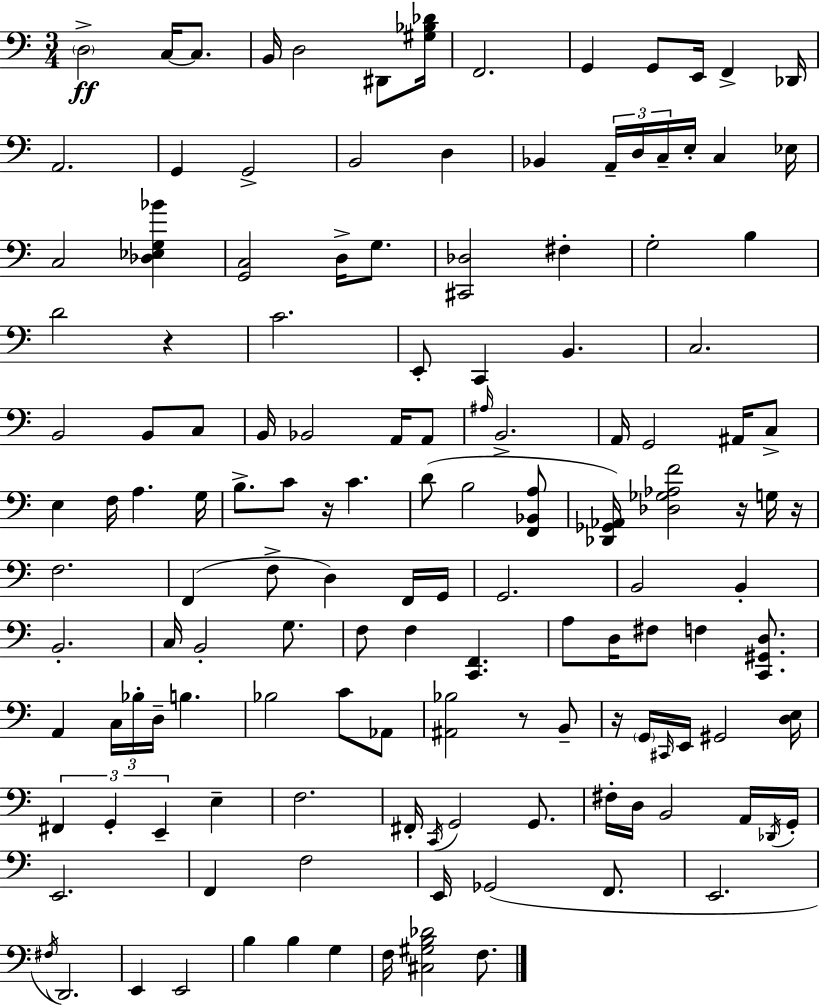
{
  \clef bass
  \numericTimeSignature
  \time 3/4
  \key c \major
  \parenthesize d2->\ff c16~ c8. | b,16 d2 dis,8 <gis bes des'>16 | f,2. | g,4 g,8 e,16 f,4-> des,16 | \break a,2. | g,4 g,2-> | b,2 d4 | bes,4 \tuplet 3/2 { a,16-- d16 c16-- } e16-. c4 ees16 | \break c2 <des ees g bes'>4 | <g, c>2 d16-> g8. | <cis, des>2 fis4-. | g2-. b4 | \break d'2 r4 | c'2. | e,8-. c,4 b,4. | c2. | \break b,2 b,8 c8 | b,16 bes,2 a,16 a,8 | \grace { ais16 } b,2.-> | a,16 g,2 ais,16 c8-> | \break e4 f16 a4. g16 | b8.-> c'8 r16 c'4. | d'8( b2 <f, bes, a>8 | <des, ges, aes,>16) <des ges aes f'>2 r16 g16 r16 | \break f2. | f,4( f8-> d4) f,16 g,16 | g,2. | b,2 b,4-. | \break b,2.-. | c16 b,2-. g8. | f8 f4 <c, f,>4. | a8 d16 fis8 f4 <c, gis, d>8. | \break a,4 \tuplet 3/2 { c16 bes16-. d16-- } b4. | bes2 c'8 aes,8 | <ais, bes>2 r8 b,8-- | r16 \parenthesize g,16 \grace { cis,16 } e,16 gis,2 <d e>16 | \break \tuplet 3/2 { fis,4 g,4-. e,4-- } e4-- | f2. | fis,16-. \acciaccatura { c,16 } g,2 g,8. | fis16-. d16 b,2 a,16 \acciaccatura { des,16 } g,16-. | \break e,2. | f,4 f2 | e,16 ges,2( f,8. | e,2. | \break \acciaccatura { fis16 }) d,2. | e,4 e,2 | b4 b4 g4 | f16 <cis gis b des'>2 f8. | \break \bar "|."
}